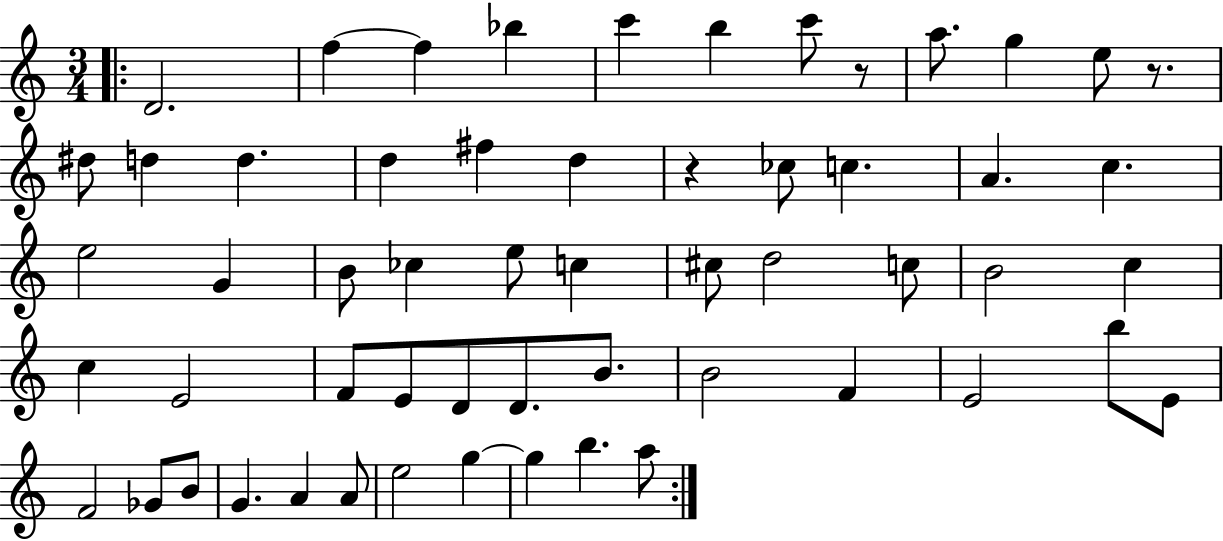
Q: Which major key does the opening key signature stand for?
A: C major